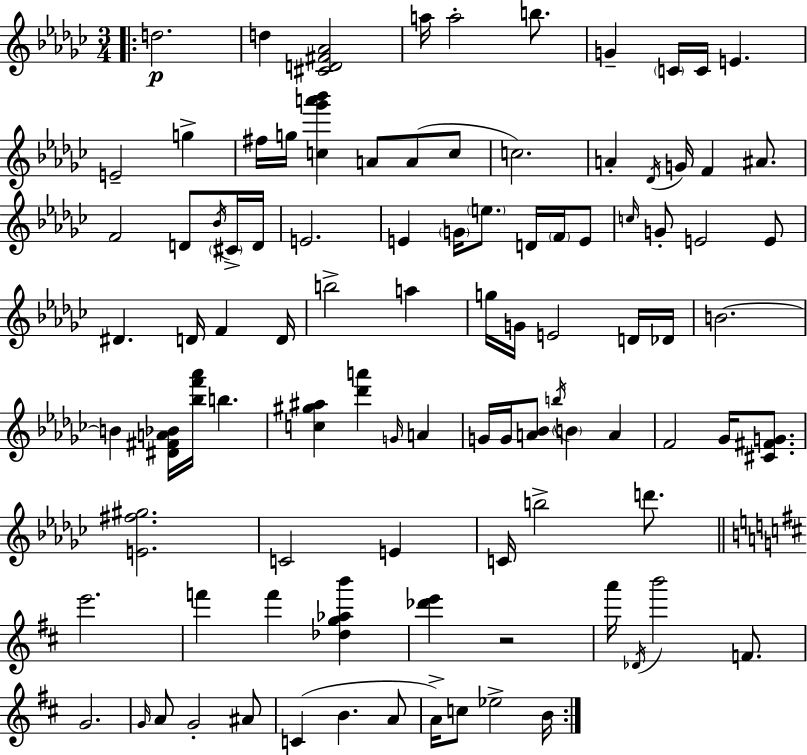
D5/h. D5/q [C#4,D4,F#4,Ab4]/h A5/s A5/h B5/e. G4/q C4/s C4/s E4/q. E4/h G5/q F#5/s G5/s [C5,Gb6,A6,Bb6]/q A4/e A4/e C5/e C5/h. A4/q {Db4/s} G4/s F4/q A#4/e. F4/h D4/e {Bb4/s} C#4/s D4/s E4/h. E4/q G4/s E5/e. D4/s F4/s E4/e {C5/s} G4/e E4/h E4/e D#4/q. D4/s F4/q D4/s B5/h A5/q G5/s G4/s E4/h D4/s Db4/s B4/h. B4/q [D#4,F#4,A4,Bb4]/s [Bb5,F6,Ab6]/s B5/q. [C5,G#5,A#5]/q [Db6,A6]/q {G4/s} A4/q G4/s G4/s [A4,Bb4]/e {B5/s} B4/q A4/q F4/h Gb4/s [C#4,F#4,G4]/e. [E4,F#5,G#5]/h. C4/h E4/q C4/s B5/h D6/e. E6/h. F6/q F6/q [Db5,G5,Ab5,B6]/q [Db6,E6]/q R/h A6/s {Db4/s} B6/h F4/e. G4/h. {G4/s} A4/e G4/h A#4/e C4/q B4/q. A4/e A4/s C5/e Eb5/h B4/s